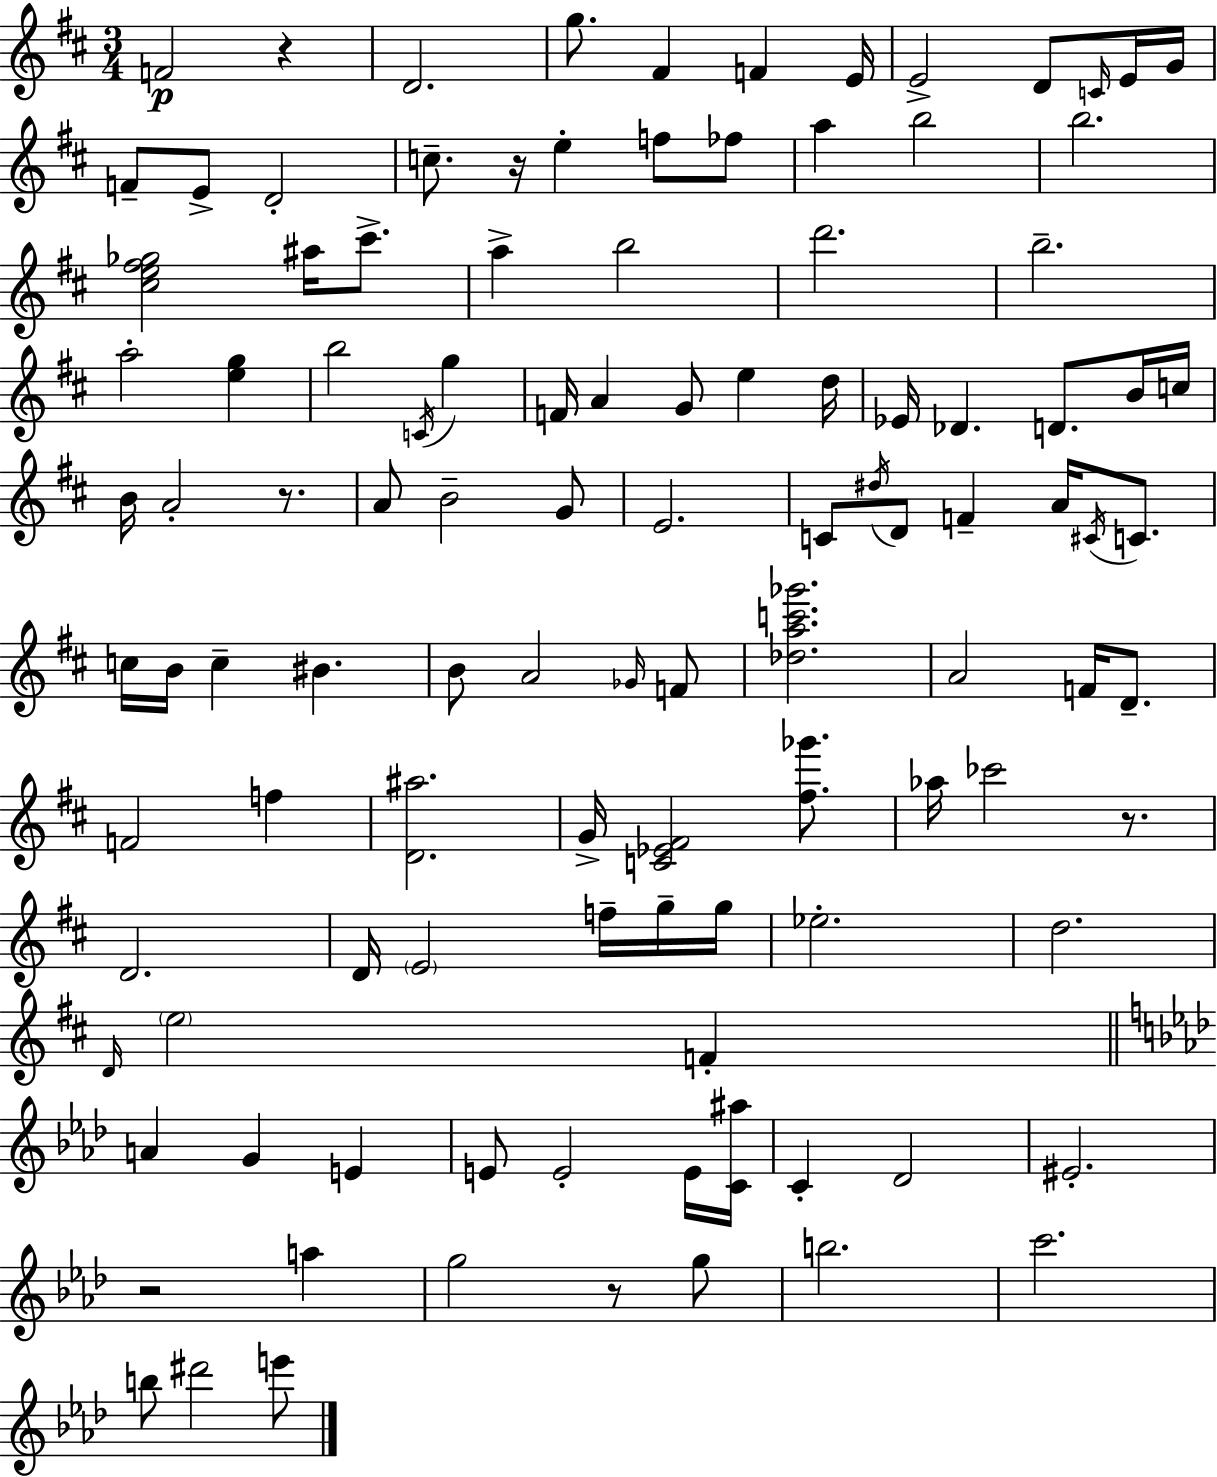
F4/h R/q D4/h. G5/e. F#4/q F4/q E4/s E4/h D4/e {C4/s} E4/s G4/s F4/e E4/e D4/h C5/e. R/s E5/q F5/e Fb5/e A5/q B5/h B5/h. [C#5,E5,F#5,Gb5]/h A#5/s C#6/e. A5/q B5/h D6/h. B5/h. A5/h [E5,G5]/q B5/h {C4/s} G5/q F4/s A4/q G4/e E5/q D5/s Eb4/s Db4/q. D4/e. B4/s C5/s B4/s A4/h R/e. A4/e B4/h G4/e E4/h. C4/e {D#5/s} D4/e F4/q A4/s {C#4/s} C4/e. C5/s B4/s C5/q B#4/q. B4/e A4/h {Gb4/s} F4/e [Db5,A5,C6,Gb6]/h. A4/h F4/s D4/e. F4/h F5/q [D4,A#5]/h. G4/s [C4,Eb4,F#4]/h [F#5,Gb6]/e. Ab5/s Cb6/h R/e. D4/h. D4/s E4/h F5/s G5/s G5/s Eb5/h. D5/h. {D4/s} E5/h F4/q A4/q G4/q E4/q E4/e E4/h E4/s [C4,A#5]/s C4/q Db4/h E#4/h. R/h A5/q G5/h R/e G5/e B5/h. C6/h. B5/e D#6/h E6/e